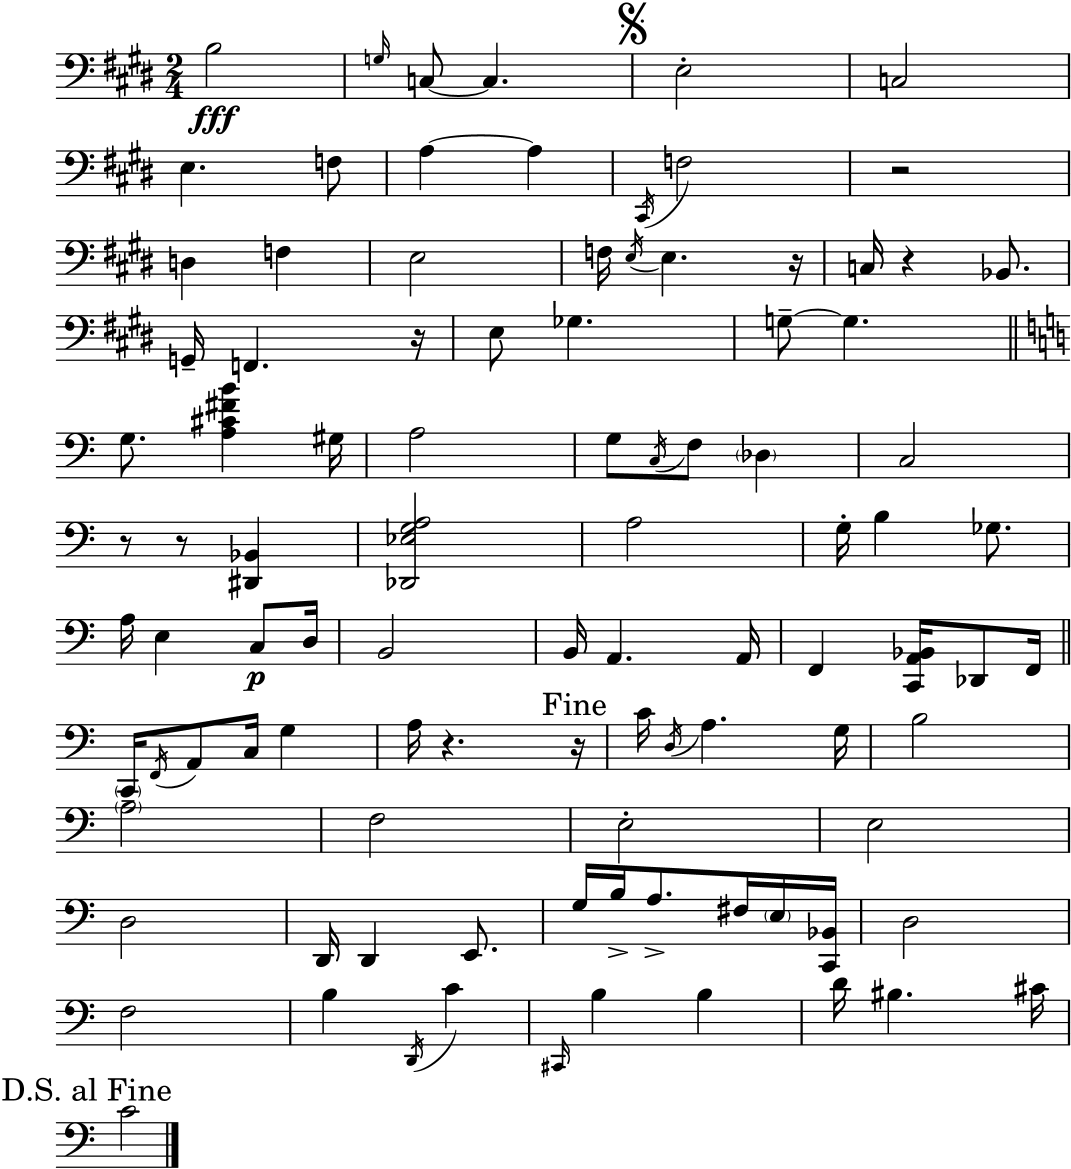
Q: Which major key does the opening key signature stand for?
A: E major